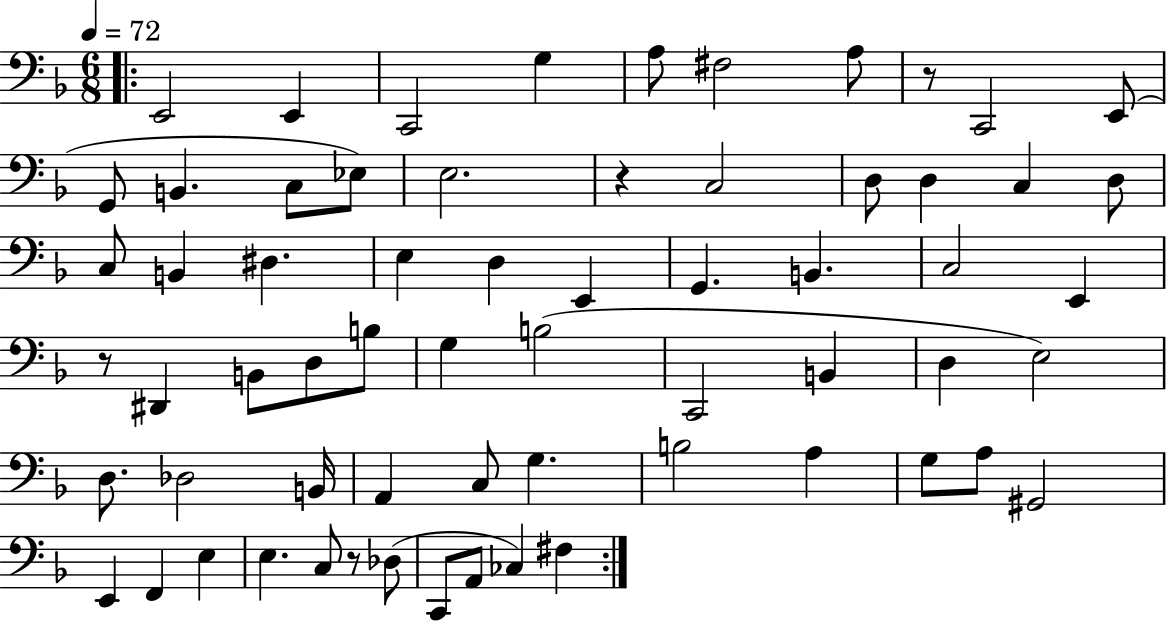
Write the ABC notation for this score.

X:1
T:
M:6/8
L:1/8
Q:1/4=72
K:F clef=bass
|: E,,4 E,,2 | C,,4 G,2 | A, ^F,4 A, | z C,,4 (E,, |
G,, =B,,3 C, _E,) | E,6 | z2 C,4 | D, D,2 C,2 D, |
C, =B,,2 ^D,3 | E,2 D,2 E,,2 | G,,3 =B,,3 | C,4 E,,2 |
z ^D,,2 =B,, =D, =B, | G,2 (=B,4 | C,,4 =B,,2 | D,2 E,4) |
D,3/2 _D,4 =B,,/2 | A,,2 C, G,3 | =B,4 A,2 | G, A, ^G,,4 |
E,,2 F,,2 E,2 | E,3 C, z (_D, | C,, A,, _C,2) ^F,2 :|